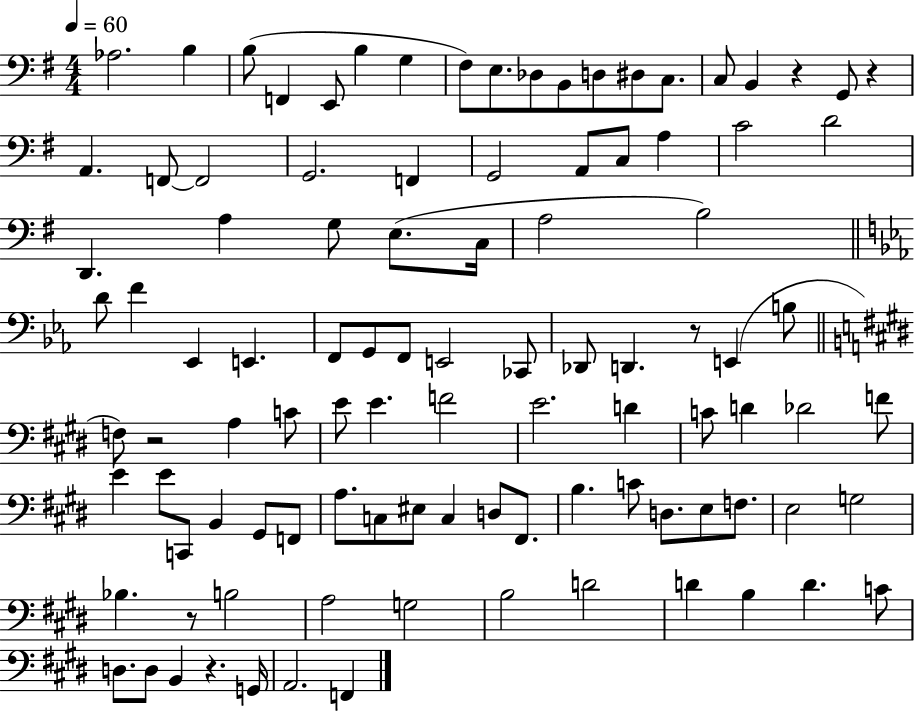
Ab3/h. B3/q B3/e F2/q E2/e B3/q G3/q F#3/e E3/e. Db3/e B2/e D3/e D#3/e C3/e. C3/e B2/q R/q G2/e R/q A2/q. F2/e F2/h G2/h. F2/q G2/h A2/e C3/e A3/q C4/h D4/h D2/q. A3/q G3/e E3/e. C3/s A3/h B3/h D4/e F4/q Eb2/q E2/q. F2/e G2/e F2/e E2/h Cb2/e Db2/e D2/q. R/e E2/q B3/e F3/e R/h A3/q C4/e E4/e E4/q. F4/h E4/h. D4/q C4/e D4/q Db4/h F4/e E4/q E4/e C2/e B2/q G#2/e F2/e A3/e. C3/e E#3/e C3/q D3/e F#2/e. B3/q. C4/e D3/e. E3/e F3/e. E3/h G3/h Bb3/q. R/e B3/h A3/h G3/h B3/h D4/h D4/q B3/q D4/q. C4/e D3/e. D3/e B2/q R/q. G2/s A2/h. F2/q